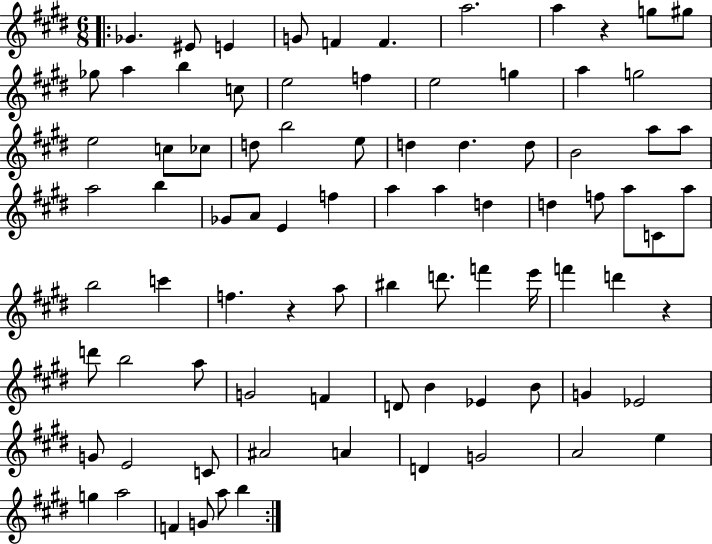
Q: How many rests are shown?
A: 3